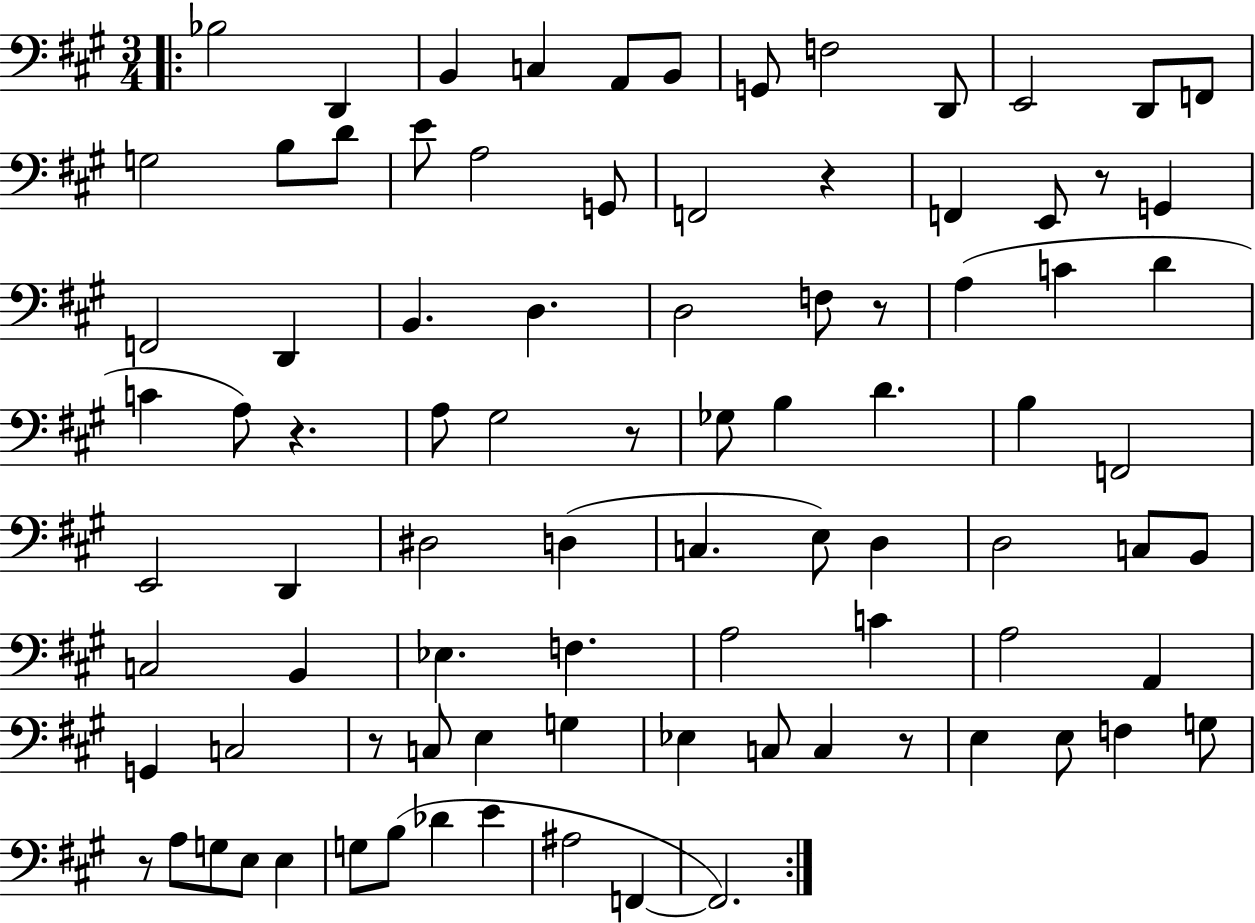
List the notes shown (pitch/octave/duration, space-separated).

Bb3/h D2/q B2/q C3/q A2/e B2/e G2/e F3/h D2/e E2/h D2/e F2/e G3/h B3/e D4/e E4/e A3/h G2/e F2/h R/q F2/q E2/e R/e G2/q F2/h D2/q B2/q. D3/q. D3/h F3/e R/e A3/q C4/q D4/q C4/q A3/e R/q. A3/e G#3/h R/e Gb3/e B3/q D4/q. B3/q F2/h E2/h D2/q D#3/h D3/q C3/q. E3/e D3/q D3/h C3/e B2/e C3/h B2/q Eb3/q. F3/q. A3/h C4/q A3/h A2/q G2/q C3/h R/e C3/e E3/q G3/q Eb3/q C3/e C3/q R/e E3/q E3/e F3/q G3/e R/e A3/e G3/e E3/e E3/q G3/e B3/e Db4/q E4/q A#3/h F2/q F2/h.